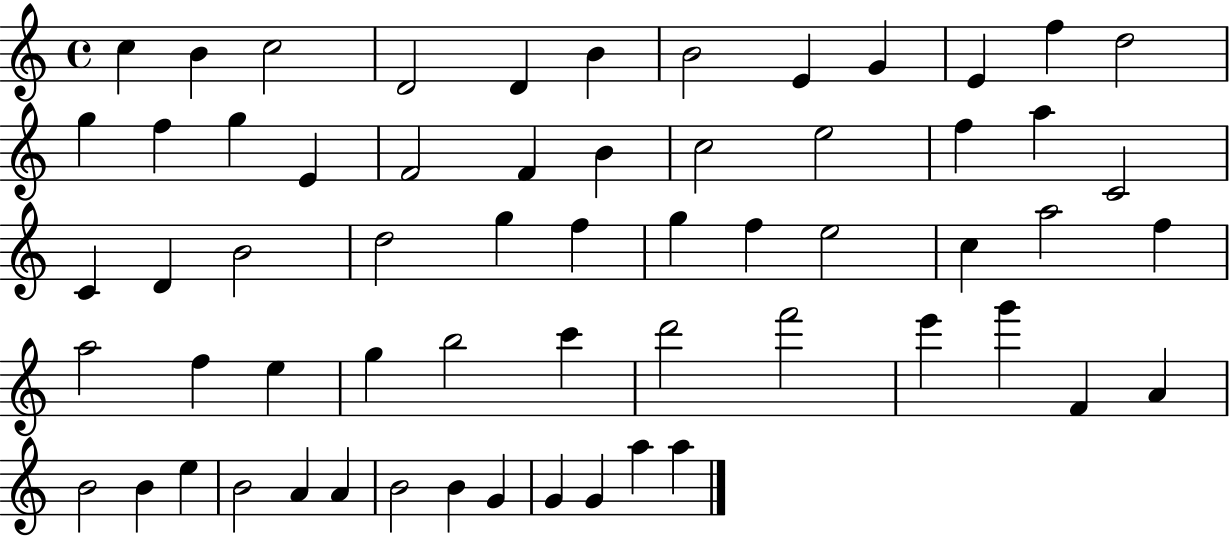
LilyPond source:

{
  \clef treble
  \time 4/4
  \defaultTimeSignature
  \key c \major
  c''4 b'4 c''2 | d'2 d'4 b'4 | b'2 e'4 g'4 | e'4 f''4 d''2 | \break g''4 f''4 g''4 e'4 | f'2 f'4 b'4 | c''2 e''2 | f''4 a''4 c'2 | \break c'4 d'4 b'2 | d''2 g''4 f''4 | g''4 f''4 e''2 | c''4 a''2 f''4 | \break a''2 f''4 e''4 | g''4 b''2 c'''4 | d'''2 f'''2 | e'''4 g'''4 f'4 a'4 | \break b'2 b'4 e''4 | b'2 a'4 a'4 | b'2 b'4 g'4 | g'4 g'4 a''4 a''4 | \break \bar "|."
}